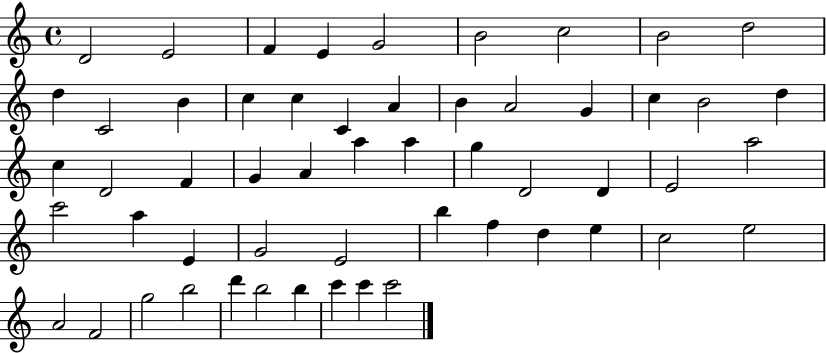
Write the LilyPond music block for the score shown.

{
  \clef treble
  \time 4/4
  \defaultTimeSignature
  \key c \major
  d'2 e'2 | f'4 e'4 g'2 | b'2 c''2 | b'2 d''2 | \break d''4 c'2 b'4 | c''4 c''4 c'4 a'4 | b'4 a'2 g'4 | c''4 b'2 d''4 | \break c''4 d'2 f'4 | g'4 a'4 a''4 a''4 | g''4 d'2 d'4 | e'2 a''2 | \break c'''2 a''4 e'4 | g'2 e'2 | b''4 f''4 d''4 e''4 | c''2 e''2 | \break a'2 f'2 | g''2 b''2 | d'''4 b''2 b''4 | c'''4 c'''4 c'''2 | \break \bar "|."
}